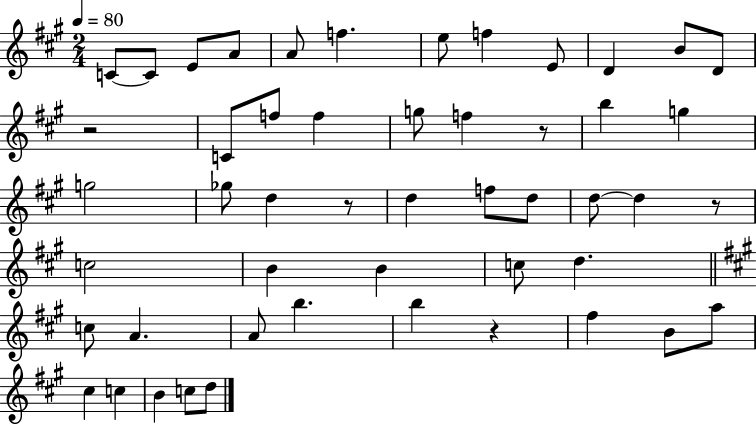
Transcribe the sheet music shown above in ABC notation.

X:1
T:
M:2/4
L:1/8
Q:1/4=80
K:A
=C- =C E A | A =f3 | e =f2 E | D2 B D |
z4 | =C =f =f2 | =g =f2 z | b2 =g2 |
=g4 | _g d2 z | d2 =f d | d- d2 z |
=c4 | B2 B2 | =c d3 ||
K:A
=c A3 | A b3 | b2 z2 | f2 B a |
c2 =c2 | B2 =c d |]